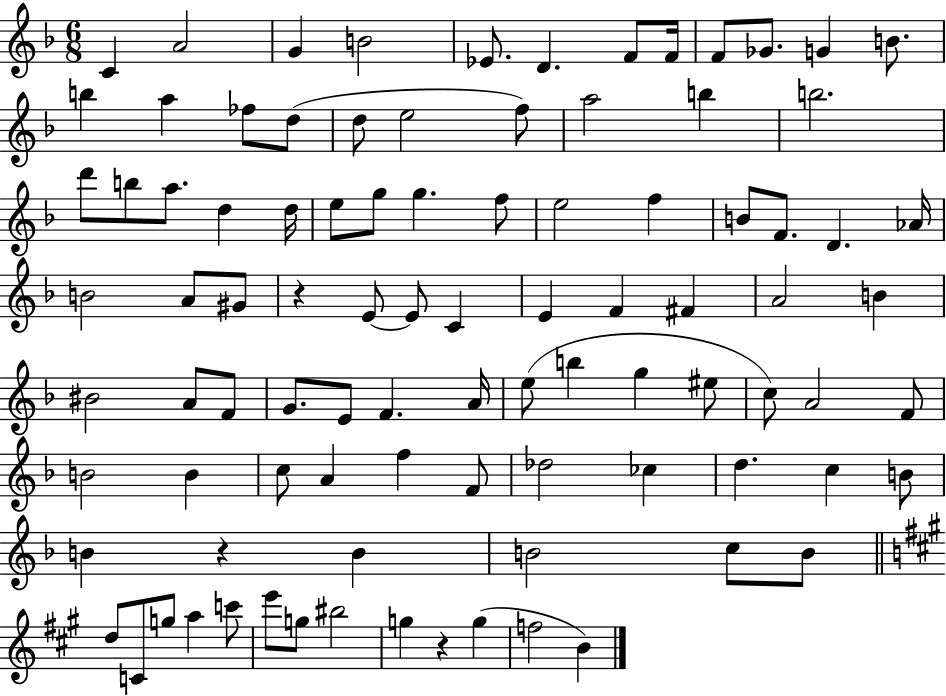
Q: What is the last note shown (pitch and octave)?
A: B4